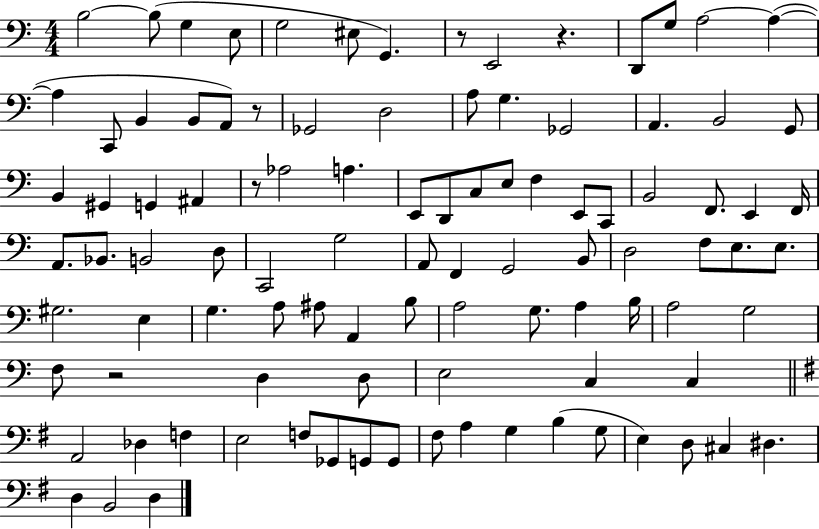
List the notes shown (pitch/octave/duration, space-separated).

B3/h B3/e G3/q E3/e G3/h E#3/e G2/q. R/e E2/h R/q. D2/e G3/e A3/h A3/q A3/q C2/e B2/q B2/e A2/e R/e Gb2/h D3/h A3/e G3/q. Gb2/h A2/q. B2/h G2/e B2/q G#2/q G2/q A#2/q R/e Ab3/h A3/q. E2/e D2/e C3/e E3/e F3/q E2/e C2/e B2/h F2/e. E2/q F2/s A2/e. Bb2/e. B2/h D3/e C2/h G3/h A2/e F2/q G2/h B2/e D3/h F3/e E3/e. E3/e. G#3/h. E3/q G3/q. A3/e A#3/e A2/q B3/e A3/h G3/e. A3/q B3/s A3/h G3/h F3/e R/h D3/q D3/e E3/h C3/q C3/q A2/h Db3/q F3/q E3/h F3/e Gb2/e G2/e G2/e F#3/e A3/q G3/q B3/q G3/e E3/q D3/e C#3/q D#3/q. D3/q B2/h D3/q